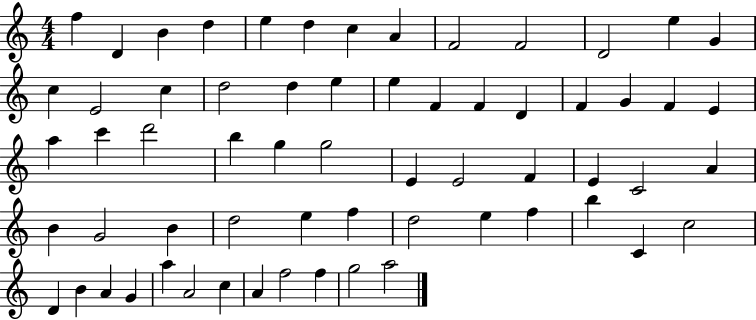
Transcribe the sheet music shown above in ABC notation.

X:1
T:
M:4/4
L:1/8
K:C
f2 D2 B2 d2 | e2 d2 c2 A2 | F4 F4 | D4 e2 G2 |
c2 E4 c2 | d4 d2 e2 | e2 F2 F2 D2 | F2 G2 F2 E2 |
a2 c'2 d'4 | b2 g2 g4 | E2 E4 F2 | E2 C4 A2 |
B2 G4 B2 | d4 e2 f2 | d4 e2 f2 | b2 C2 c4 |
D2 B2 A2 G2 | a2 A4 c2 | A2 f4 f2 | g4 a4 |]